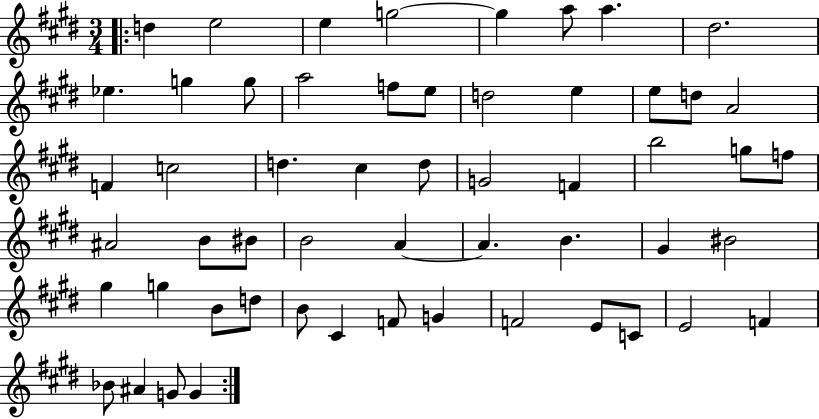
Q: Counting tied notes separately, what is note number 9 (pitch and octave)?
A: Eb5